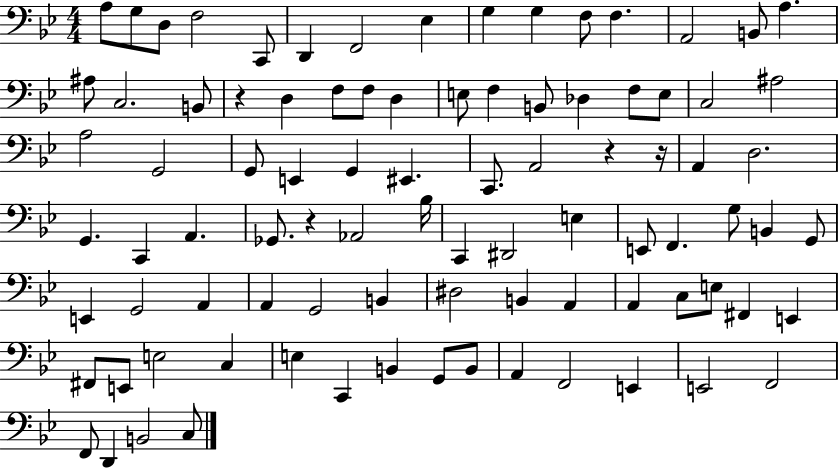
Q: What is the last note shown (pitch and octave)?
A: C3